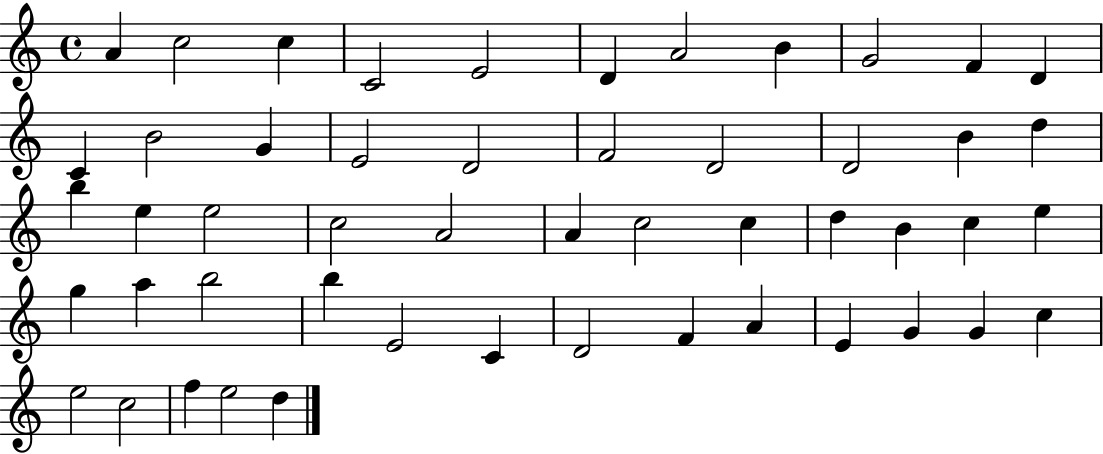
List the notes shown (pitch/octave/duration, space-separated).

A4/q C5/h C5/q C4/h E4/h D4/q A4/h B4/q G4/h F4/q D4/q C4/q B4/h G4/q E4/h D4/h F4/h D4/h D4/h B4/q D5/q B5/q E5/q E5/h C5/h A4/h A4/q C5/h C5/q D5/q B4/q C5/q E5/q G5/q A5/q B5/h B5/q E4/h C4/q D4/h F4/q A4/q E4/q G4/q G4/q C5/q E5/h C5/h F5/q E5/h D5/q